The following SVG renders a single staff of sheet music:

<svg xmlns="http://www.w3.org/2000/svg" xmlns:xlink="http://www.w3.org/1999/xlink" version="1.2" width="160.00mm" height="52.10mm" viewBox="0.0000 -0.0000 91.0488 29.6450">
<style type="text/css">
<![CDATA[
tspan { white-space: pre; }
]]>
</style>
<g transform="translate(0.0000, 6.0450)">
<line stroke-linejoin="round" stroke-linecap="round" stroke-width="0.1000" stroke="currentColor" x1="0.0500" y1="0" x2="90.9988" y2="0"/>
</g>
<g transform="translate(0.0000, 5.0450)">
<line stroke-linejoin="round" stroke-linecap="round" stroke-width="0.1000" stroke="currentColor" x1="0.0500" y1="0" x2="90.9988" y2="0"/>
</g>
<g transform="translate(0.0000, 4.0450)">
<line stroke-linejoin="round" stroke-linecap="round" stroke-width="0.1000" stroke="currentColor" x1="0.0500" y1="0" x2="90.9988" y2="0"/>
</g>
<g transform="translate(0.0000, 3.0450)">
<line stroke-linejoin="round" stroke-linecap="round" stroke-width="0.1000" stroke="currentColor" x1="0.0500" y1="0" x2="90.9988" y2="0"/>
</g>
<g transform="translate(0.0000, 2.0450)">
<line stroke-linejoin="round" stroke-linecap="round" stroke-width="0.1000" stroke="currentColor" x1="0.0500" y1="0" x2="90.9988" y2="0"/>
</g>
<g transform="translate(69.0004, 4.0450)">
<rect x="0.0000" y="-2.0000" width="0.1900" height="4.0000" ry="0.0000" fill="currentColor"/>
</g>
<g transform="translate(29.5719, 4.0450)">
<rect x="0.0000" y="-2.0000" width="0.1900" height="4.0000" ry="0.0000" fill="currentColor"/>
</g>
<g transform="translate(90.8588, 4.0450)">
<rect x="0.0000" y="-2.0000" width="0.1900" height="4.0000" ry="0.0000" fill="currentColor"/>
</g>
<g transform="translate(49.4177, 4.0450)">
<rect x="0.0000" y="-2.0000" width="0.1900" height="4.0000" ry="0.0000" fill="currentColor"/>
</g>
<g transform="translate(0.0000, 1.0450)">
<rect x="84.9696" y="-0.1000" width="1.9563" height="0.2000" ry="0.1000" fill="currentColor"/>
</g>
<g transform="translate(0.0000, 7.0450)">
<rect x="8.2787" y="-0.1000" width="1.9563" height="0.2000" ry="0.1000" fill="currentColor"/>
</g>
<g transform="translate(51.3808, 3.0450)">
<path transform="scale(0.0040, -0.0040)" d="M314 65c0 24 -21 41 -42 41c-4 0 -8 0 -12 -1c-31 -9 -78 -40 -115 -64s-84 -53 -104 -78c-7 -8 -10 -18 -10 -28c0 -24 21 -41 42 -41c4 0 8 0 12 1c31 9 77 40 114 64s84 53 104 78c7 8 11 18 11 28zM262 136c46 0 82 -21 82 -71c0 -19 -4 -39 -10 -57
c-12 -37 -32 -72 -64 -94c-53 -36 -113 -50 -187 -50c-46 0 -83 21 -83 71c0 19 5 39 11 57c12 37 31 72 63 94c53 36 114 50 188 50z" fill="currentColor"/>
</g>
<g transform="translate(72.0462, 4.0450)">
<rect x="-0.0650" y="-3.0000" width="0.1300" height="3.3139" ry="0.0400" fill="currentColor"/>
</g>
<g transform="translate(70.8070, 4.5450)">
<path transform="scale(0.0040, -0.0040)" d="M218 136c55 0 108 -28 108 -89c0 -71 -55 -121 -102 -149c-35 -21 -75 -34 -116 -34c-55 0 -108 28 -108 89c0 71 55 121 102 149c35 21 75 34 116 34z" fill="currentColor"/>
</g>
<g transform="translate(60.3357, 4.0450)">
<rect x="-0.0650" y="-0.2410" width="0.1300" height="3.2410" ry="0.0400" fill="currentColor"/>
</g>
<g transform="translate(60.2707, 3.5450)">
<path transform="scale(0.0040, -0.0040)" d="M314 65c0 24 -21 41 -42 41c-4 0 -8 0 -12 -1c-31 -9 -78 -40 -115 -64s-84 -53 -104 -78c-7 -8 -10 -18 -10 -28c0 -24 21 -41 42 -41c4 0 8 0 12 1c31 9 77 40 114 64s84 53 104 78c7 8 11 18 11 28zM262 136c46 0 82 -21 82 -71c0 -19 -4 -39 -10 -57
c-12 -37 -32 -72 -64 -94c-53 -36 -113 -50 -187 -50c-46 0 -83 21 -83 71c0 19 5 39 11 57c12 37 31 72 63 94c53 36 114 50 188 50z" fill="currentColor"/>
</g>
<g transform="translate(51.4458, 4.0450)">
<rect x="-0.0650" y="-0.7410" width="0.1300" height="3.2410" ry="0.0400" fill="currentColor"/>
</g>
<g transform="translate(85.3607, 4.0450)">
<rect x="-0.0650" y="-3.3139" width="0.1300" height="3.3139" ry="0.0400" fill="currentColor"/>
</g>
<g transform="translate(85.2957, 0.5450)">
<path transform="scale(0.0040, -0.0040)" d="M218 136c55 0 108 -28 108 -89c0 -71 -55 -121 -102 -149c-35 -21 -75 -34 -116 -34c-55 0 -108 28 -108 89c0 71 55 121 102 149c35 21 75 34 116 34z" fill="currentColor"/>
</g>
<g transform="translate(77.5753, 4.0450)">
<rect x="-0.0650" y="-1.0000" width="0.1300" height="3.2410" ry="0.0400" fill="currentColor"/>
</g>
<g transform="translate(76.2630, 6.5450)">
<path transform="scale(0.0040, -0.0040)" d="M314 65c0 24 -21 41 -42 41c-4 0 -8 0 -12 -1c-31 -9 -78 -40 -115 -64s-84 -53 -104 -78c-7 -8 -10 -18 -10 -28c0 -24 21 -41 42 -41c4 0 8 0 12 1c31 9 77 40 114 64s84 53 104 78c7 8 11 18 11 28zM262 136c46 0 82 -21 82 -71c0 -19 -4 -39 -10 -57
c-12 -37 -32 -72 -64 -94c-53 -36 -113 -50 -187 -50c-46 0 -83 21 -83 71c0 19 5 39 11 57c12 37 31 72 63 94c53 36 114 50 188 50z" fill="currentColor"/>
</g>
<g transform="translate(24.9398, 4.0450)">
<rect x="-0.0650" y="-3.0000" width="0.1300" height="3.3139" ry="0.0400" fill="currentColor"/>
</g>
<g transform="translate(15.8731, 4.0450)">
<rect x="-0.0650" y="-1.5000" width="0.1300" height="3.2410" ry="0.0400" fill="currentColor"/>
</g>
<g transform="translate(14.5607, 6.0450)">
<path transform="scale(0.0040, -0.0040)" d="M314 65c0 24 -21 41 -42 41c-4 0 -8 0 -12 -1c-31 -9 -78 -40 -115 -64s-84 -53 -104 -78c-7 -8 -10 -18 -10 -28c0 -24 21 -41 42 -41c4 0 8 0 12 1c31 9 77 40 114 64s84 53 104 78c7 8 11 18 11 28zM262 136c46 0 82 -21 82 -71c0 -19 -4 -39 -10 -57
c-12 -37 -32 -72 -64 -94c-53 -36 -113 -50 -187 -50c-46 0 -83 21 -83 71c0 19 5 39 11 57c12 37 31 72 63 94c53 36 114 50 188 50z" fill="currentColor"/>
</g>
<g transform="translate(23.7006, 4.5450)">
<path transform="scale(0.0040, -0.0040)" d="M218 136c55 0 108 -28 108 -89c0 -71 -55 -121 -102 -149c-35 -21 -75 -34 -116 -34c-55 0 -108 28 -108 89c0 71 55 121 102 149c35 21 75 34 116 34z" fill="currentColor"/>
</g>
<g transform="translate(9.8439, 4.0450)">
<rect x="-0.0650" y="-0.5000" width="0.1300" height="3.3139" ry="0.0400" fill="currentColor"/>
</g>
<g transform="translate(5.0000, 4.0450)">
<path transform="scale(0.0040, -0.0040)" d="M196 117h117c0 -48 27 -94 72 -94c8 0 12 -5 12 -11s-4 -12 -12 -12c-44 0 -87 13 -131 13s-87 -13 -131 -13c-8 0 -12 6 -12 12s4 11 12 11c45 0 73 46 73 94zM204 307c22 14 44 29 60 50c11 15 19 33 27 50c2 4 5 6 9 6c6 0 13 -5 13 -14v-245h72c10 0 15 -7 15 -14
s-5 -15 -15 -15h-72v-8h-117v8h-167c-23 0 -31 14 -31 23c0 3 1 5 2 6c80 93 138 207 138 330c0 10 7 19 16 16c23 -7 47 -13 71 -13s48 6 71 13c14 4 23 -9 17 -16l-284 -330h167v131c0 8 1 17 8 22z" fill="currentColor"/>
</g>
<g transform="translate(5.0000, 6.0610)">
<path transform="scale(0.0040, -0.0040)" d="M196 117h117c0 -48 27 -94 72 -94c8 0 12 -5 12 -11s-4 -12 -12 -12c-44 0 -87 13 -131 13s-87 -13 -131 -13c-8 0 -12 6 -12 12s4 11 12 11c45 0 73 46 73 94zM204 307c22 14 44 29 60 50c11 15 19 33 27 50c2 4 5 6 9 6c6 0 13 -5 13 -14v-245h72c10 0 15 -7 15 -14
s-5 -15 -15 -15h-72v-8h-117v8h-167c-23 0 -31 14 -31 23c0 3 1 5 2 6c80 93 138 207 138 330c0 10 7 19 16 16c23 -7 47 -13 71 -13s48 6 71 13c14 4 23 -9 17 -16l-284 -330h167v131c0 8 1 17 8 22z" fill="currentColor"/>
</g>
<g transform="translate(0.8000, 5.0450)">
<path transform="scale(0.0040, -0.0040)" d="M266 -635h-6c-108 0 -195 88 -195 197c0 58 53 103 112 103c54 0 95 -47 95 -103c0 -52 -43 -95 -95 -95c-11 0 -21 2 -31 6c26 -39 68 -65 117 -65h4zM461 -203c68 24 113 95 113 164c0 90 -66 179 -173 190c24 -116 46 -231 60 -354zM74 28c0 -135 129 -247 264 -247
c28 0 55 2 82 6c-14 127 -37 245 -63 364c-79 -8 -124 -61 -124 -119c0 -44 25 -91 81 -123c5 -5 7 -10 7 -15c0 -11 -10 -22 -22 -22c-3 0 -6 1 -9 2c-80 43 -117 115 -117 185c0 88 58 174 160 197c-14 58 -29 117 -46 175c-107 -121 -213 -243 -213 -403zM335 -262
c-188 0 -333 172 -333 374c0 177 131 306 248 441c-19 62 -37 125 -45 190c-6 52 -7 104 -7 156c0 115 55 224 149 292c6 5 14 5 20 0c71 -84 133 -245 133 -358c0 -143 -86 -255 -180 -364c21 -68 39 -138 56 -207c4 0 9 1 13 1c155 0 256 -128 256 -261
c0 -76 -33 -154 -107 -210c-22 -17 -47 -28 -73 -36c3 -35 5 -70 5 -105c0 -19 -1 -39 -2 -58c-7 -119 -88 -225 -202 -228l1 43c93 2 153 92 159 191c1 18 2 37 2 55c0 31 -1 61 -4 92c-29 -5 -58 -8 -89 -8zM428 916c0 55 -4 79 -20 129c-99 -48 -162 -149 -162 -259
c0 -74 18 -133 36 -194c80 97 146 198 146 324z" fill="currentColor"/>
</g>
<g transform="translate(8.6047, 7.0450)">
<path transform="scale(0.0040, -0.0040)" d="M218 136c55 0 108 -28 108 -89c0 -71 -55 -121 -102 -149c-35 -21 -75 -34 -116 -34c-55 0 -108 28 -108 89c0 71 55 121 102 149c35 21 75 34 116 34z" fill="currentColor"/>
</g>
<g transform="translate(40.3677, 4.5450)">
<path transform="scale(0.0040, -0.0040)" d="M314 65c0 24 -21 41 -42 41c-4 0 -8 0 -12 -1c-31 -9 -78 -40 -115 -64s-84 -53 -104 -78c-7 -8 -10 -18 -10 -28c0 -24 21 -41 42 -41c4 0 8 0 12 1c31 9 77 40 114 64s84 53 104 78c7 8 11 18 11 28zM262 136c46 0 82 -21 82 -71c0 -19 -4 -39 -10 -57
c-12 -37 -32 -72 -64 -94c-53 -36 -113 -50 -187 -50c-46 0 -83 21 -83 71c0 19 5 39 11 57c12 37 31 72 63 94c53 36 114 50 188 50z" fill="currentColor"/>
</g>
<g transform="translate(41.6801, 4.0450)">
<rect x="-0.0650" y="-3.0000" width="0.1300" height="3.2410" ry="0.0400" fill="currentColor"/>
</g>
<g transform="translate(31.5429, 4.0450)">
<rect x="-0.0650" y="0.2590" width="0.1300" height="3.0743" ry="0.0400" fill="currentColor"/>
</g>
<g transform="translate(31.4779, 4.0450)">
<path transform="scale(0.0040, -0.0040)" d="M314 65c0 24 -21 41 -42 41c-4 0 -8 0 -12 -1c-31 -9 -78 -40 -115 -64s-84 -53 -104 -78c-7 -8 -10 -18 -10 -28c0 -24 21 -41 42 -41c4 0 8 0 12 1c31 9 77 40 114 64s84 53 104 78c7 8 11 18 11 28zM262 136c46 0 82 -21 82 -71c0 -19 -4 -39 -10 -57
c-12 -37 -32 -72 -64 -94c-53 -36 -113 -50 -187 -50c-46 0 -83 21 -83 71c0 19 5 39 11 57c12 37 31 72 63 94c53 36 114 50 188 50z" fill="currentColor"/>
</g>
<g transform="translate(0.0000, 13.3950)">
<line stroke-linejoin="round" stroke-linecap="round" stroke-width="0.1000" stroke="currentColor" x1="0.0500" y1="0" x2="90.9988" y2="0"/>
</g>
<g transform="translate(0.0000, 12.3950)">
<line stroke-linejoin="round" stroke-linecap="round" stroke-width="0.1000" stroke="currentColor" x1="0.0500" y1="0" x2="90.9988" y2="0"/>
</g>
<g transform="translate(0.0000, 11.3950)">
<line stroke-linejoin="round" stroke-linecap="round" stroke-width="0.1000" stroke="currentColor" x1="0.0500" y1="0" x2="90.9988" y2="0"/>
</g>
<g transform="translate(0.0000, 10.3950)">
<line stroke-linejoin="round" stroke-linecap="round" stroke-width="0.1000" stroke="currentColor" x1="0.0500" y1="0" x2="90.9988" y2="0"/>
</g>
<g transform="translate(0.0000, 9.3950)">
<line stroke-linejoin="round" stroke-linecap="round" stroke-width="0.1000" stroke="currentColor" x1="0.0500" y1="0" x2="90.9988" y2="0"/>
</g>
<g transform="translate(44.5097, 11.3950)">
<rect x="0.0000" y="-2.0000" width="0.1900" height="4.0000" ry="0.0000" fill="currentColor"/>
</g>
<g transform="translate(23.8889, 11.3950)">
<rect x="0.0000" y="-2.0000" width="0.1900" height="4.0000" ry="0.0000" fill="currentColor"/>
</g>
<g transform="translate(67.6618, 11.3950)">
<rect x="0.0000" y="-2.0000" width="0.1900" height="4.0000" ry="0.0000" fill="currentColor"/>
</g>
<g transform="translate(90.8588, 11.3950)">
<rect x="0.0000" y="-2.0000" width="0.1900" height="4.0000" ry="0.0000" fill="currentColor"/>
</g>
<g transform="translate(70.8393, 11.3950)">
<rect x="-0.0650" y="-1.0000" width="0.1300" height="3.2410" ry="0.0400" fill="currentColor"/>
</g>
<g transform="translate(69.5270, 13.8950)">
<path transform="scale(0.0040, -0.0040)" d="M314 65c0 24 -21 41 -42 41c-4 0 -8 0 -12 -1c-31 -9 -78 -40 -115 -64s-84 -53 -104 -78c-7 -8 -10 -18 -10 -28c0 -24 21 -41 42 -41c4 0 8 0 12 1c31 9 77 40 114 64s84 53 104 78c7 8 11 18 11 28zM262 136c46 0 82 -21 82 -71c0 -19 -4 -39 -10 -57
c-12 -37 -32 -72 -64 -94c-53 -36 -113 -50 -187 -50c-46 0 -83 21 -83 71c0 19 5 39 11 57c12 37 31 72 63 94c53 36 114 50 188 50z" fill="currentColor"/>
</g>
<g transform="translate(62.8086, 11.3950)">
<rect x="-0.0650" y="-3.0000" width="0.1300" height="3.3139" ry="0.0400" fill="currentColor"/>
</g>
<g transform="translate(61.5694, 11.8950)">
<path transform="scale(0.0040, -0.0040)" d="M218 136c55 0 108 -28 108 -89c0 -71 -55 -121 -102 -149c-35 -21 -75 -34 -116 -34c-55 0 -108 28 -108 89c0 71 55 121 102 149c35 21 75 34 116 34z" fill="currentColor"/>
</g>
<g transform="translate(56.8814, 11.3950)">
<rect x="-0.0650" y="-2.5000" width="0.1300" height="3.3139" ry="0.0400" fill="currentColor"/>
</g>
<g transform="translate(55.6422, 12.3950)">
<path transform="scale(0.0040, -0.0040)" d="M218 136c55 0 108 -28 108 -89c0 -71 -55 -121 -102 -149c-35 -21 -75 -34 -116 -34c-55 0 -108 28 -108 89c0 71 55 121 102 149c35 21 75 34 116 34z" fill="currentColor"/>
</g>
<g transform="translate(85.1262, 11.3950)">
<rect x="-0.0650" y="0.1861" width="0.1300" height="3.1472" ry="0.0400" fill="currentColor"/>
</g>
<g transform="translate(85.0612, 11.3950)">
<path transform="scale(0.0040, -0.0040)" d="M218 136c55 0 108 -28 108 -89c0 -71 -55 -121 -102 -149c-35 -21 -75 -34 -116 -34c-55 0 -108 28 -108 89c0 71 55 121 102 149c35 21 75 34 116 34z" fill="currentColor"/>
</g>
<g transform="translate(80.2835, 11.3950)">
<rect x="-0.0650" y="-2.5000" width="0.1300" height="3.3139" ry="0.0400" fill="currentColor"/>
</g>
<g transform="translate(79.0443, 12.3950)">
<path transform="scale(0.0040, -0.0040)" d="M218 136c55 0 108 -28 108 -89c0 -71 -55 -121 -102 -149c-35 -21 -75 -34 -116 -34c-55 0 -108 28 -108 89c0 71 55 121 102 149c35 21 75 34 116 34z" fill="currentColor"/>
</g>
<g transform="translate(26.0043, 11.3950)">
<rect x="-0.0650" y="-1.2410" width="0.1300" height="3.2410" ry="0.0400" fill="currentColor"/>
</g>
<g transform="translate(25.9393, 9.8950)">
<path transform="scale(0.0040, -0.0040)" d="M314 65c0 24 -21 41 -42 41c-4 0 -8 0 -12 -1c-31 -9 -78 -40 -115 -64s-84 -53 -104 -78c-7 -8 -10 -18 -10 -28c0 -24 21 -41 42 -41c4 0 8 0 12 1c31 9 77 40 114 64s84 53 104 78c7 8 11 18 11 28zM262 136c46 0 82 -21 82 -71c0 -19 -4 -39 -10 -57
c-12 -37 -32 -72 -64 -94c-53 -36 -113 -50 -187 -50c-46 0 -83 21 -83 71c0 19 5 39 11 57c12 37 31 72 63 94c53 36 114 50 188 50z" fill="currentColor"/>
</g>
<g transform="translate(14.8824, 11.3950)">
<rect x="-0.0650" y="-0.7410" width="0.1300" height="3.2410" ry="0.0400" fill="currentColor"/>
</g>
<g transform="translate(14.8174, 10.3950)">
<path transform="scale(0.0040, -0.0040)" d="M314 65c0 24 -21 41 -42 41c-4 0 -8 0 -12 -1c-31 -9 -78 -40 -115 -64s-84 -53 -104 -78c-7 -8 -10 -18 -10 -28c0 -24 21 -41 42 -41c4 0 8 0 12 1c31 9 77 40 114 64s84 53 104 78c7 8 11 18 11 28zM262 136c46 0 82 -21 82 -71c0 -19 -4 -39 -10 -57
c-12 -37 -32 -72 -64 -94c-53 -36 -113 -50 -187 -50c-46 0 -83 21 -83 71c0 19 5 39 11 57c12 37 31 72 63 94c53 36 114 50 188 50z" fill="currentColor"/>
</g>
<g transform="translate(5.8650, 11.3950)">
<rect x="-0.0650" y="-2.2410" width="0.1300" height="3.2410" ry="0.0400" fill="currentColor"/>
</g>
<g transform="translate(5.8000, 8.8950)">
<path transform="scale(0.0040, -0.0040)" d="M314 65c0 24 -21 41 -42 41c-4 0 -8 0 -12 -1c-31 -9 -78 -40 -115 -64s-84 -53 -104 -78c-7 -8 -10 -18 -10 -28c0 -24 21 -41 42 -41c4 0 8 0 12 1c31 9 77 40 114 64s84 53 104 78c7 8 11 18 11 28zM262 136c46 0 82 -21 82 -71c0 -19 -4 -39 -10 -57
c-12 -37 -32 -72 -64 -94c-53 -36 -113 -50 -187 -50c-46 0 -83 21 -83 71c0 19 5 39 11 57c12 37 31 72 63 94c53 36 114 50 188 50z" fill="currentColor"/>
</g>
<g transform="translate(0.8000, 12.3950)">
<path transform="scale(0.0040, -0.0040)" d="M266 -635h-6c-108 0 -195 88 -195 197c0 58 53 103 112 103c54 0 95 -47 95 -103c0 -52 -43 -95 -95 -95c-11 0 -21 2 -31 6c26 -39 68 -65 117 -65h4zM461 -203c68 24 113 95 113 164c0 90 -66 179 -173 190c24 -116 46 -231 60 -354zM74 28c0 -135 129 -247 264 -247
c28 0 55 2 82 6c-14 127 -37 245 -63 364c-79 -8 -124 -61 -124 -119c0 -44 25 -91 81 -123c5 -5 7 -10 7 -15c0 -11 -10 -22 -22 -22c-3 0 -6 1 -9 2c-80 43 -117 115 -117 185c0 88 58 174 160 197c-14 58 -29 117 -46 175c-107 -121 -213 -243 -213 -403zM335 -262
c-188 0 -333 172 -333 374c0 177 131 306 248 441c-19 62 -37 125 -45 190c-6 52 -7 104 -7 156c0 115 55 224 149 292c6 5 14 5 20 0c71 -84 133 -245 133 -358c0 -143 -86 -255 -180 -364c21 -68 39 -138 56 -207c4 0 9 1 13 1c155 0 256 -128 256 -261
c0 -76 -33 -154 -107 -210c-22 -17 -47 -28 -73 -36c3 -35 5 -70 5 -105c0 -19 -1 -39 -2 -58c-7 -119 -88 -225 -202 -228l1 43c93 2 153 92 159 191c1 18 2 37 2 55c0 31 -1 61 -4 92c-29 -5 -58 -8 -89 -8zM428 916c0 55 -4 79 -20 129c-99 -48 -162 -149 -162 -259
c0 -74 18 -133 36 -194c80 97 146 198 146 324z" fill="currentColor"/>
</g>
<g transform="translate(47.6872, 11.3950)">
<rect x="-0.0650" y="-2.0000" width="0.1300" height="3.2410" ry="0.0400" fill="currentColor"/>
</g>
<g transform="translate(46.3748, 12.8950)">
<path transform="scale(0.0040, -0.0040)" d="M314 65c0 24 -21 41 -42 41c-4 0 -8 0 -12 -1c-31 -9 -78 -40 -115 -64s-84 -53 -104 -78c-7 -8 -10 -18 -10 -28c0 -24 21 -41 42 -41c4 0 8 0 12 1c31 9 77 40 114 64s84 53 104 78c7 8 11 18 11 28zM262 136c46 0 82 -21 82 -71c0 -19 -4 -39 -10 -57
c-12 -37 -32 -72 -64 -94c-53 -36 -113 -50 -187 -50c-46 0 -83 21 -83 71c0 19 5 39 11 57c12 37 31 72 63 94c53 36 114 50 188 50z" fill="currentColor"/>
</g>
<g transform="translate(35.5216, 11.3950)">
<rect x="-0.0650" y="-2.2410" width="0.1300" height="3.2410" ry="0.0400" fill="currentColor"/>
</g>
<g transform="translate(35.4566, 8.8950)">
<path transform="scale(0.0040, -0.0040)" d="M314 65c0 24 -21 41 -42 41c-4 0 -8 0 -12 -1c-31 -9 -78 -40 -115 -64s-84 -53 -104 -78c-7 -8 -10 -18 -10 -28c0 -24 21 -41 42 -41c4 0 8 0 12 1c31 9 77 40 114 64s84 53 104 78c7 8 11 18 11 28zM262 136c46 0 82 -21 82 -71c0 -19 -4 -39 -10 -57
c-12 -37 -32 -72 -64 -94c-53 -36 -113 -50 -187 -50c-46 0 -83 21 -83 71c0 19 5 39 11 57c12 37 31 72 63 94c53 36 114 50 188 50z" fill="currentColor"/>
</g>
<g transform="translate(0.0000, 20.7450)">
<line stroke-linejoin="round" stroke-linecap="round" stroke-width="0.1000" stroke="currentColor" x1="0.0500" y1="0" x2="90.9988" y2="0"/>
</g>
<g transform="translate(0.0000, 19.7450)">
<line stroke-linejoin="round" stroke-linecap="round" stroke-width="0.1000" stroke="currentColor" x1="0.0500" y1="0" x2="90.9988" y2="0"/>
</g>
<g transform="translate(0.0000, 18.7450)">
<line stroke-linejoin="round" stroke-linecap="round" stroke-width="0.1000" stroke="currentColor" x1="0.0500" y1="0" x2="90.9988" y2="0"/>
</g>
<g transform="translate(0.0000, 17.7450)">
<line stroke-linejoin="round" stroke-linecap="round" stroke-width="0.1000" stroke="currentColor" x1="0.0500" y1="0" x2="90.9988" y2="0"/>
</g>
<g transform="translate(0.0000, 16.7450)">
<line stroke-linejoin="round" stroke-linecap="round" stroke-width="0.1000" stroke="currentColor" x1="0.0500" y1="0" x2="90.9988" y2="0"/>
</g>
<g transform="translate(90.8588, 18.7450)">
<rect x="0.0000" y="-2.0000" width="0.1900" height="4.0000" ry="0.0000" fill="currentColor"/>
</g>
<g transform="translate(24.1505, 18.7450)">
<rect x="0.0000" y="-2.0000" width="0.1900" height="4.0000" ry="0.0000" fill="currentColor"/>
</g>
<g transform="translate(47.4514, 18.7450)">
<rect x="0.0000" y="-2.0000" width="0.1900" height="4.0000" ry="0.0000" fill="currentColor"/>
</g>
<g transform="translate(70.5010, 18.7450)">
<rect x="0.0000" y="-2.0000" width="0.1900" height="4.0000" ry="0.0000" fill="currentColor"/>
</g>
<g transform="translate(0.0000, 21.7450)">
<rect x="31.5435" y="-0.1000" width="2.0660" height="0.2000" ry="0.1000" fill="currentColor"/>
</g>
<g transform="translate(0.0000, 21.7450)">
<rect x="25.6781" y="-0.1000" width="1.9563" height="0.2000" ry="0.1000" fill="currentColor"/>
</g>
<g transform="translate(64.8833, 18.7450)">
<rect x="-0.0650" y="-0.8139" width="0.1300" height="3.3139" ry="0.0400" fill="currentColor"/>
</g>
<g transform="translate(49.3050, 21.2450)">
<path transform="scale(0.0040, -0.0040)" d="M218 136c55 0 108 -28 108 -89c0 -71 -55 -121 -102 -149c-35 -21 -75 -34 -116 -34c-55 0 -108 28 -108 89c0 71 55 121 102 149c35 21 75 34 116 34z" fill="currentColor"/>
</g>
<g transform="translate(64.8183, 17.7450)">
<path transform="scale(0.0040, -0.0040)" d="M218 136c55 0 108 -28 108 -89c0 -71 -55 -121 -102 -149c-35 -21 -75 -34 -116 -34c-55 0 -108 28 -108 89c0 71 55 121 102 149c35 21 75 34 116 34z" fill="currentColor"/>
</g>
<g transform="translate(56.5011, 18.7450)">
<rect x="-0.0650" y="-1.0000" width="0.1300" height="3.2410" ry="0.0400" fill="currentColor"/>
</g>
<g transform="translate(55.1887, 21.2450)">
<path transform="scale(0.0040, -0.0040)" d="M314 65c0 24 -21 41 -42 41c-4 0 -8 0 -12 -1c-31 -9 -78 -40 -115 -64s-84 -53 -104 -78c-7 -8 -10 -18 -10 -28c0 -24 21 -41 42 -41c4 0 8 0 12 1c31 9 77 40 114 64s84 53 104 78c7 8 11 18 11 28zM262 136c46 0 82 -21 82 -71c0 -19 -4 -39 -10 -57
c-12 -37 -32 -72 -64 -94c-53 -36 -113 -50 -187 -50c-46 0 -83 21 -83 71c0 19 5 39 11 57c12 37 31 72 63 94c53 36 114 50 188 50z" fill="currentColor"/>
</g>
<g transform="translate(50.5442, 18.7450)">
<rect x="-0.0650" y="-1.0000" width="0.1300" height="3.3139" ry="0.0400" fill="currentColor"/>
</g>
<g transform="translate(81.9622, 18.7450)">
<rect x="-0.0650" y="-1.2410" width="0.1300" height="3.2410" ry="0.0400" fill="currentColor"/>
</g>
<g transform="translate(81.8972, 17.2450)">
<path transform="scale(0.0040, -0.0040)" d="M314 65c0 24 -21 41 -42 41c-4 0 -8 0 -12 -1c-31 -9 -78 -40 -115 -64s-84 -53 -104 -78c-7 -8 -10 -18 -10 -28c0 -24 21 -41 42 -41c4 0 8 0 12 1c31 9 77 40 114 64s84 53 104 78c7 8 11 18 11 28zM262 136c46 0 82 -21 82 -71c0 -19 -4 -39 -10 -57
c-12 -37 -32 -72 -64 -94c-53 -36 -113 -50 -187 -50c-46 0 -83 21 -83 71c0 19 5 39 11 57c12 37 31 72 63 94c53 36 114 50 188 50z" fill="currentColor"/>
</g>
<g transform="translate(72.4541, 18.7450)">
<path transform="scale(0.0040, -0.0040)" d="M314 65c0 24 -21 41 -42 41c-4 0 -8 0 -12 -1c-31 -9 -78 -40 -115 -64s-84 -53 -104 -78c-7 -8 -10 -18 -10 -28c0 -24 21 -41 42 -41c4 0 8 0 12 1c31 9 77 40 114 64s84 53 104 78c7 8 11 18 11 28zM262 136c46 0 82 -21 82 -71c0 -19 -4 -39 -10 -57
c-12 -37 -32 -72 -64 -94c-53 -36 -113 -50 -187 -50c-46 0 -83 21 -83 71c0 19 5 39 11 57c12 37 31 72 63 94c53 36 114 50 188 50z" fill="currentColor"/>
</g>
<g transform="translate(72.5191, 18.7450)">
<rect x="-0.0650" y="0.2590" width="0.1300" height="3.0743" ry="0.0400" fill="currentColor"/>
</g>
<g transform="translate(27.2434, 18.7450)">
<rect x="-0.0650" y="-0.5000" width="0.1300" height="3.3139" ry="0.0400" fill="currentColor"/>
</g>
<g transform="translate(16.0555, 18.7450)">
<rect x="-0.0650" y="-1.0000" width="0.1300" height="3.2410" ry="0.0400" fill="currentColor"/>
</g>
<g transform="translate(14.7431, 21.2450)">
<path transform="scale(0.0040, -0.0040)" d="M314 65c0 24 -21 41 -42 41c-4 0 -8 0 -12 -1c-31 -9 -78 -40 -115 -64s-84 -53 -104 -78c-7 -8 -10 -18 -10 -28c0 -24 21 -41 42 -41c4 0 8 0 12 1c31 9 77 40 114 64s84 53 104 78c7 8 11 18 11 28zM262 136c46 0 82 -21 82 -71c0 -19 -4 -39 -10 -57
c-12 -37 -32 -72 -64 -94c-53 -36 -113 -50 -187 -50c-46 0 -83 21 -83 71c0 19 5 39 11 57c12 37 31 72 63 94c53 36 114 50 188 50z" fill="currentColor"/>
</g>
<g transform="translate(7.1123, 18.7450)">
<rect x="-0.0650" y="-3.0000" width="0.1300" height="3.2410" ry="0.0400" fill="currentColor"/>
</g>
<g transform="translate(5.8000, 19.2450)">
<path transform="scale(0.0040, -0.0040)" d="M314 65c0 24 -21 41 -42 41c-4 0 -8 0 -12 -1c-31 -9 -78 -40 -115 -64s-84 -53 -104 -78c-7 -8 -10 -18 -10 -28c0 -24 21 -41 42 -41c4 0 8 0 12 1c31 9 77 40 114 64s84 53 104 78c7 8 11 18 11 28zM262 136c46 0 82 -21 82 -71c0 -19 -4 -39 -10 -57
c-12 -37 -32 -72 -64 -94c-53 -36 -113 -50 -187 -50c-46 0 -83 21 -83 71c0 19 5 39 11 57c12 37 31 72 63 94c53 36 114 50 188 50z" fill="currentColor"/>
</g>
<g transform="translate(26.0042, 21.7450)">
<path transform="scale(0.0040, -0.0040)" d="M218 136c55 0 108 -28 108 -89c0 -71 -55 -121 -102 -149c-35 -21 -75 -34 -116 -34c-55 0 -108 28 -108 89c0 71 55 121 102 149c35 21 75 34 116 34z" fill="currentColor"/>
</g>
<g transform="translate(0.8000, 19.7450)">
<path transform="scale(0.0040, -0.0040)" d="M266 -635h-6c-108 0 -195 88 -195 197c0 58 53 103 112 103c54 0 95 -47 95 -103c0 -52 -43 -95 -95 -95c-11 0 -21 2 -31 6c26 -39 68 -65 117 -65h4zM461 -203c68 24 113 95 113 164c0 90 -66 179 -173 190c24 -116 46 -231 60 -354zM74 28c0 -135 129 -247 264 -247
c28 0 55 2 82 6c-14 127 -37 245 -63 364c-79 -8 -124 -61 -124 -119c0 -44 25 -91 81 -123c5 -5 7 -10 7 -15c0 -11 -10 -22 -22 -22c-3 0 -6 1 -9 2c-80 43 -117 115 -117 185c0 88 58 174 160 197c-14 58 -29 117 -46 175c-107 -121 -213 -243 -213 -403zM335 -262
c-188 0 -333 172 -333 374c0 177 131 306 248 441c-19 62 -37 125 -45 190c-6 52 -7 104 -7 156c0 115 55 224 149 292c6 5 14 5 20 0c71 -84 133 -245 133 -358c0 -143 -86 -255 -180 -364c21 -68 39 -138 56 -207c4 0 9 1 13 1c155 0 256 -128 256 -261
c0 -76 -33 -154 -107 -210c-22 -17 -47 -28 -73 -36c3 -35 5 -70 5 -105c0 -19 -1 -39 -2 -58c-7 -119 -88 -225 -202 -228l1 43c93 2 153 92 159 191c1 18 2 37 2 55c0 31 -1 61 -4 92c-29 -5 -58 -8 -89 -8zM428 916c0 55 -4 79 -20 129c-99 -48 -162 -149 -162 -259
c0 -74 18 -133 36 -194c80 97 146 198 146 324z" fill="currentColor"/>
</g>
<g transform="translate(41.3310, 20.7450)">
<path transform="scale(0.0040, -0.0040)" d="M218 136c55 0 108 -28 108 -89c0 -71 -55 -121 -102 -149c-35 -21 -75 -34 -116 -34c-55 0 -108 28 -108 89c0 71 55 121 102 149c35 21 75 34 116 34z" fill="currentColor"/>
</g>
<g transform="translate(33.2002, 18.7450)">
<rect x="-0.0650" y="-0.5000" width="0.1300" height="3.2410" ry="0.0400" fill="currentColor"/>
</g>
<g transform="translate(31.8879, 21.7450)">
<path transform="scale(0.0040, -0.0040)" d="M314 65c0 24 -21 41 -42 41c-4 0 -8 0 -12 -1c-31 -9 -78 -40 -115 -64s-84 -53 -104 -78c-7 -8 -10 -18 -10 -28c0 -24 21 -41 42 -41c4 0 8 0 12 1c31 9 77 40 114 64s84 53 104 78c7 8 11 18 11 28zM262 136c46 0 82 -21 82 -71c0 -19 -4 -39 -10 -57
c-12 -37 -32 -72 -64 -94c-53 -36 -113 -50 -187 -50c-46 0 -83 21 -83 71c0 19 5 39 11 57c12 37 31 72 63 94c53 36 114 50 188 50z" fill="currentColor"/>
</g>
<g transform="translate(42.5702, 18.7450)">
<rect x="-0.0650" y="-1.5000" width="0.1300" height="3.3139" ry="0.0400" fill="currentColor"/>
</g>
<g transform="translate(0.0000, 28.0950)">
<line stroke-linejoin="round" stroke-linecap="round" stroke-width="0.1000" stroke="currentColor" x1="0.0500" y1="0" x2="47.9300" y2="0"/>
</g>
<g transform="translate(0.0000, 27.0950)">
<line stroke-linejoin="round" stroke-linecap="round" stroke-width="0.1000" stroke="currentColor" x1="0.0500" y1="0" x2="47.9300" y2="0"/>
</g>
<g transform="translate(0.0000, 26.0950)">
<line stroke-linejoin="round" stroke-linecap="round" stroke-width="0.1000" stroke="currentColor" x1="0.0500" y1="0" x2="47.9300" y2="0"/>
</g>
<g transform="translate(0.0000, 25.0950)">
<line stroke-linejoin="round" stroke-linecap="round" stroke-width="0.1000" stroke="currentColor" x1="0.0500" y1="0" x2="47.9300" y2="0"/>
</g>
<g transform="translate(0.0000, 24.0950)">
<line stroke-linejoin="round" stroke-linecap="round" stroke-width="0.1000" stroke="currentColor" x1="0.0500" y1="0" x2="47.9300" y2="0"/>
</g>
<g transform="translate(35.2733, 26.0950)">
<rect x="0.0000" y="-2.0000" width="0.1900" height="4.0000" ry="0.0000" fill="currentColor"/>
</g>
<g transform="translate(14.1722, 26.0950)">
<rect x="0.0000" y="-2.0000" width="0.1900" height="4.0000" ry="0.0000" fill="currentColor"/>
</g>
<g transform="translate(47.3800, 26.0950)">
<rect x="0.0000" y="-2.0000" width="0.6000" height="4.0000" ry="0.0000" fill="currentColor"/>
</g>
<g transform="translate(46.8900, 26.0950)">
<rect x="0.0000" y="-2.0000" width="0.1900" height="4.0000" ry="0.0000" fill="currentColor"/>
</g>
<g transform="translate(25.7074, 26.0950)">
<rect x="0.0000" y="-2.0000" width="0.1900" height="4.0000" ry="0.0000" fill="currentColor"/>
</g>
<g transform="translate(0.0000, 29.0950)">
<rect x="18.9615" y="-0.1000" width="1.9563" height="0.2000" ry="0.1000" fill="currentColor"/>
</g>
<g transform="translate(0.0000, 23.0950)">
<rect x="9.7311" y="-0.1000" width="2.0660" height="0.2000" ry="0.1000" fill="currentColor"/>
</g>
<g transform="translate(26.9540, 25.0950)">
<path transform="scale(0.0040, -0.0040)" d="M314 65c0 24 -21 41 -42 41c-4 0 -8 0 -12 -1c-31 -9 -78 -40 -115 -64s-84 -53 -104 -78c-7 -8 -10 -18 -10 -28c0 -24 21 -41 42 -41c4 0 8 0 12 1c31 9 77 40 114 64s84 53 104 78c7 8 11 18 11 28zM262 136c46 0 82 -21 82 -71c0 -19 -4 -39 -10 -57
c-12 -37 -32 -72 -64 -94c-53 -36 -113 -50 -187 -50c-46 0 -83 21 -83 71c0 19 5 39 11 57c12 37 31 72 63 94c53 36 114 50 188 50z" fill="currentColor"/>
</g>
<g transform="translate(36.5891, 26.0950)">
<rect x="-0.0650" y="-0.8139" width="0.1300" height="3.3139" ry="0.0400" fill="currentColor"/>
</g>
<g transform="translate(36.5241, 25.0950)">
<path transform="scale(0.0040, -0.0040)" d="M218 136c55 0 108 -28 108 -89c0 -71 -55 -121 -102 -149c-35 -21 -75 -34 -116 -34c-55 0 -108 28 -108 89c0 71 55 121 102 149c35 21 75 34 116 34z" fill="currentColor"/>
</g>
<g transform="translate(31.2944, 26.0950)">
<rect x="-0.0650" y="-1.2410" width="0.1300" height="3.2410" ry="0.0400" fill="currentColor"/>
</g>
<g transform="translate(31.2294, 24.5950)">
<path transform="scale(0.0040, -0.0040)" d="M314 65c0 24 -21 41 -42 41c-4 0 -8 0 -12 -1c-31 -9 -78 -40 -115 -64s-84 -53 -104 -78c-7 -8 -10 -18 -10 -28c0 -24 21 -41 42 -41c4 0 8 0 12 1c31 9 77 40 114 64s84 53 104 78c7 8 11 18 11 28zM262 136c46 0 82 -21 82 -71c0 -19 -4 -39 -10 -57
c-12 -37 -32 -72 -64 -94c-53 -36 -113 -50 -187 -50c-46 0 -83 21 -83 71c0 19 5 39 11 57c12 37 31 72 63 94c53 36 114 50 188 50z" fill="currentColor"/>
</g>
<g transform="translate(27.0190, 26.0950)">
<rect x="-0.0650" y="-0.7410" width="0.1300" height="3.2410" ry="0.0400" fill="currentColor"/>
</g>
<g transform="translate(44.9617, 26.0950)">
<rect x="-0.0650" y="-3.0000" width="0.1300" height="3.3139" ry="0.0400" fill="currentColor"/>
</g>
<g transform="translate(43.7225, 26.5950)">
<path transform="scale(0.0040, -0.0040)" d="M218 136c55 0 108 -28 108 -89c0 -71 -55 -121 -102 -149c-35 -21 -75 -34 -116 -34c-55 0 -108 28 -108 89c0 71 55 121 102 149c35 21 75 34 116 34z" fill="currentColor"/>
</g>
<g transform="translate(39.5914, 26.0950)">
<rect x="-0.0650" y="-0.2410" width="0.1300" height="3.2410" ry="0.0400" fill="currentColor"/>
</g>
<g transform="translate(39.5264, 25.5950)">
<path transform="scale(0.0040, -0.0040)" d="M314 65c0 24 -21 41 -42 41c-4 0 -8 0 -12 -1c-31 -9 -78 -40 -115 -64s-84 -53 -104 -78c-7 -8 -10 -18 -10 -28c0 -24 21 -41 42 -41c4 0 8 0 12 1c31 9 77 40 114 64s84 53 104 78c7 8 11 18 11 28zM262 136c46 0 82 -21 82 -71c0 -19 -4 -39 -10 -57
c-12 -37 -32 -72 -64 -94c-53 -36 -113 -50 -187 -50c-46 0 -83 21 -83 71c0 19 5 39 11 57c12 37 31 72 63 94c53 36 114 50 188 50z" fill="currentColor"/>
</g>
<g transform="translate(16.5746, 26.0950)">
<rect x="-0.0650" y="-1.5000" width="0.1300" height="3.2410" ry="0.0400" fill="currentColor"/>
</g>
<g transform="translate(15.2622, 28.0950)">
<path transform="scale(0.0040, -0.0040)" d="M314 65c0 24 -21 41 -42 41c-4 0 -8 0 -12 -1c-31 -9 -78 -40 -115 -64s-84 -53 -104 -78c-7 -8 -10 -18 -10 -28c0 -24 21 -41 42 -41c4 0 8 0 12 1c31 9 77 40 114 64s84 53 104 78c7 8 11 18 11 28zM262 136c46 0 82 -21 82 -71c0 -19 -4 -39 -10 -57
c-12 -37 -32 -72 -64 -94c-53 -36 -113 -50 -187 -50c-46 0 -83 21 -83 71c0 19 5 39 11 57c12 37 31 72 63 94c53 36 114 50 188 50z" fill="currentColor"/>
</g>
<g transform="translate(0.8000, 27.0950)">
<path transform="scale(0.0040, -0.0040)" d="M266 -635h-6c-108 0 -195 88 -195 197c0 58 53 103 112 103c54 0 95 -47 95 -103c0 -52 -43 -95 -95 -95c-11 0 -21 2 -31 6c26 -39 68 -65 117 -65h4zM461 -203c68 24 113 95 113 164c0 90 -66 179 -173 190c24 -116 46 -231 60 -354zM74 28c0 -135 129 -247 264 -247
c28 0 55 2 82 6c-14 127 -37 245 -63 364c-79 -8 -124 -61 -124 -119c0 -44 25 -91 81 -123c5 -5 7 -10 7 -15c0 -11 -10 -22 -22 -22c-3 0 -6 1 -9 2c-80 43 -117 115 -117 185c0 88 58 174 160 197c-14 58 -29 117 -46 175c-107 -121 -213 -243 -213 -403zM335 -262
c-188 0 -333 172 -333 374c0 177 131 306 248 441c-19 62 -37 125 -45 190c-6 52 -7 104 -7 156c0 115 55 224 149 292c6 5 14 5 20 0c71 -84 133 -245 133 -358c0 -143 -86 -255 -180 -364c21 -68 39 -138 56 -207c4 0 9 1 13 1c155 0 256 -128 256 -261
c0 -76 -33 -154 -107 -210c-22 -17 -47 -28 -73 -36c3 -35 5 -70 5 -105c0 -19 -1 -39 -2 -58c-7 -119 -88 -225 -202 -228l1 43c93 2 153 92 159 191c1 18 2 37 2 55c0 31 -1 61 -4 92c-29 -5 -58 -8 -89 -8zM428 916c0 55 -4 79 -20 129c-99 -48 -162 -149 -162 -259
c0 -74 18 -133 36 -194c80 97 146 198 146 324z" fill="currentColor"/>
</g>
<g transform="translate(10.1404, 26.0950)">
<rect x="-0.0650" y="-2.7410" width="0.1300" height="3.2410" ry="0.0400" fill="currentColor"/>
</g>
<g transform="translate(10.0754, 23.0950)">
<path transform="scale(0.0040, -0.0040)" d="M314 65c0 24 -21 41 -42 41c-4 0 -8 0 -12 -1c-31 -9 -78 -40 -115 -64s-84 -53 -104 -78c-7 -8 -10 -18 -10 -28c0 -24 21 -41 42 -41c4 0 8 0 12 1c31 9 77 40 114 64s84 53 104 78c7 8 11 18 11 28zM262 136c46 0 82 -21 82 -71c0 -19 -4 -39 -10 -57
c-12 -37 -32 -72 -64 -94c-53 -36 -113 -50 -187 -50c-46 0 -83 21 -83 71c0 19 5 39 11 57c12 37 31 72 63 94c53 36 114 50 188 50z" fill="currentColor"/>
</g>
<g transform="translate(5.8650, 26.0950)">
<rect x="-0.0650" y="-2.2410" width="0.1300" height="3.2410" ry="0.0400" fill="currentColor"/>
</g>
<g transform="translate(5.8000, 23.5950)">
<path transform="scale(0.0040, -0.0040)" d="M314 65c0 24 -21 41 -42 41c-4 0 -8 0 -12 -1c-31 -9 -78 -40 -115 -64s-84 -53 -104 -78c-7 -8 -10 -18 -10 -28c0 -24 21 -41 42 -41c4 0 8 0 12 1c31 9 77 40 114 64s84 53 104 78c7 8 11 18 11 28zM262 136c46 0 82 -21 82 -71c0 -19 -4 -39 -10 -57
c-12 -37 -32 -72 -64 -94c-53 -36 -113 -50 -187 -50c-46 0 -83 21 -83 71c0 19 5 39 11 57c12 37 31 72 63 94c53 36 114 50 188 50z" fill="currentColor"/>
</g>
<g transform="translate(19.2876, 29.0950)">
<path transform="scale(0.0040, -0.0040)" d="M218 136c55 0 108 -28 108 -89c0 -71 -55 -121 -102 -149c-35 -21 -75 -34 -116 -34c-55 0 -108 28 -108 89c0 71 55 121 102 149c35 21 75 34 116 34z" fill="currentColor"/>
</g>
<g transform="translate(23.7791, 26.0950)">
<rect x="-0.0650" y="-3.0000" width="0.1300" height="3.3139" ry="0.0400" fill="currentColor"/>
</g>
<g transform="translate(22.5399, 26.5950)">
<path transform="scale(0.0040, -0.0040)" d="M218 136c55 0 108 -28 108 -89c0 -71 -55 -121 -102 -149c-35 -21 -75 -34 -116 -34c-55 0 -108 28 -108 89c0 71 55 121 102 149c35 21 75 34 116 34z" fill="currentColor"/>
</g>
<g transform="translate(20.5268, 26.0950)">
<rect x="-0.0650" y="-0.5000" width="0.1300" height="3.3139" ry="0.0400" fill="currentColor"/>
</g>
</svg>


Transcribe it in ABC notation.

X:1
T:
M:4/4
L:1/8
K:C
C2 E4 A2 | B4 A4 | d4 c4 | A2 D4 b2 |
g4 d4 | e4 g4 | F4 G2 A2 | D4 G2 B2 |
A4 D4 | C2 C4 E2 | D2 D4 d2 | B4 e4 |
g4 a4 | E4 C2 A2 | d4 e4 | d2 c4 A2 |]